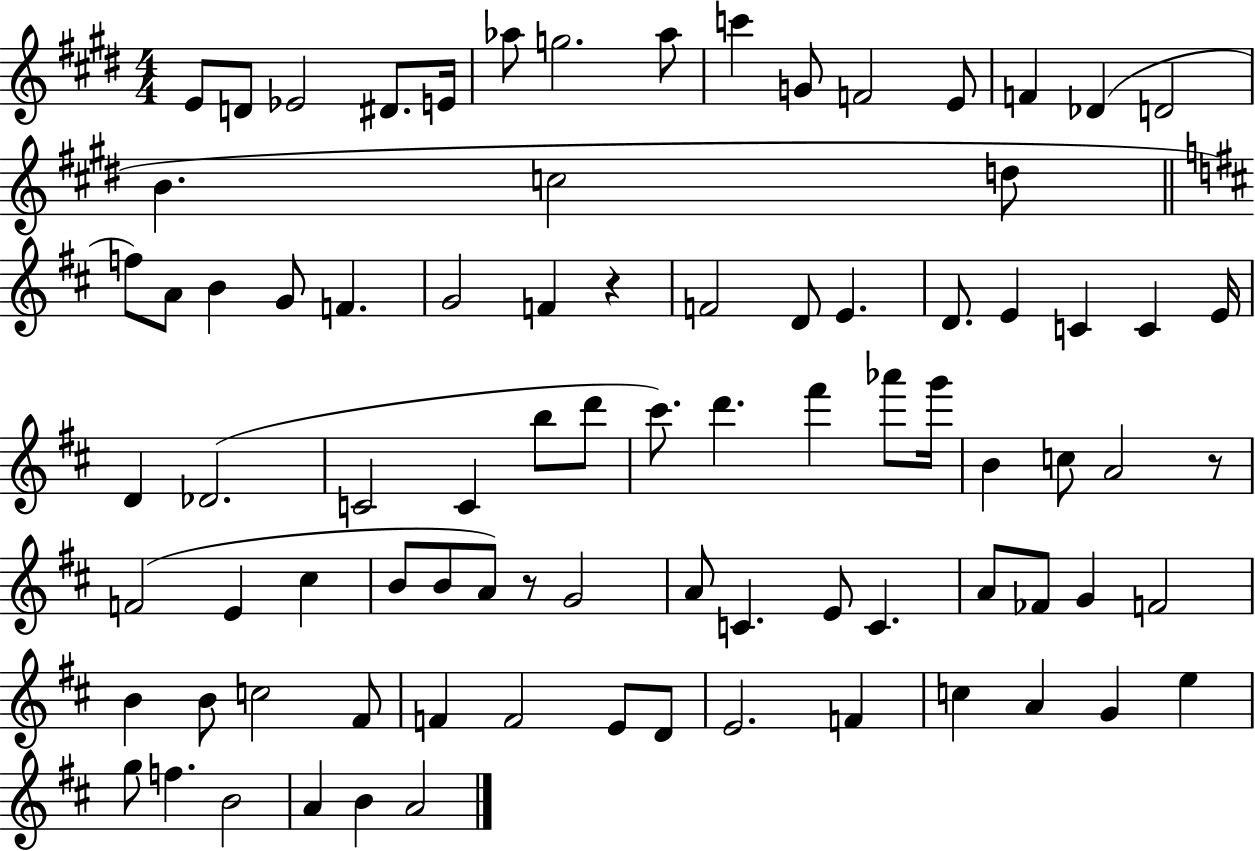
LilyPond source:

{
  \clef treble
  \numericTimeSignature
  \time 4/4
  \key e \major
  e'8 d'8 ees'2 dis'8. e'16 | aes''8 g''2. aes''8 | c'''4 g'8 f'2 e'8 | f'4 des'4( d'2 | \break b'4. c''2 d''8 | \bar "||" \break \key b \minor f''8) a'8 b'4 g'8 f'4. | g'2 f'4 r4 | f'2 d'8 e'4. | d'8. e'4 c'4 c'4 e'16 | \break d'4 des'2.( | c'2 c'4 b''8 d'''8 | cis'''8.) d'''4. fis'''4 aes'''8 g'''16 | b'4 c''8 a'2 r8 | \break f'2( e'4 cis''4 | b'8 b'8 a'8) r8 g'2 | a'8 c'4. e'8 c'4. | a'8 fes'8 g'4 f'2 | \break b'4 b'8 c''2 fis'8 | f'4 f'2 e'8 d'8 | e'2. f'4 | c''4 a'4 g'4 e''4 | \break g''8 f''4. b'2 | a'4 b'4 a'2 | \bar "|."
}